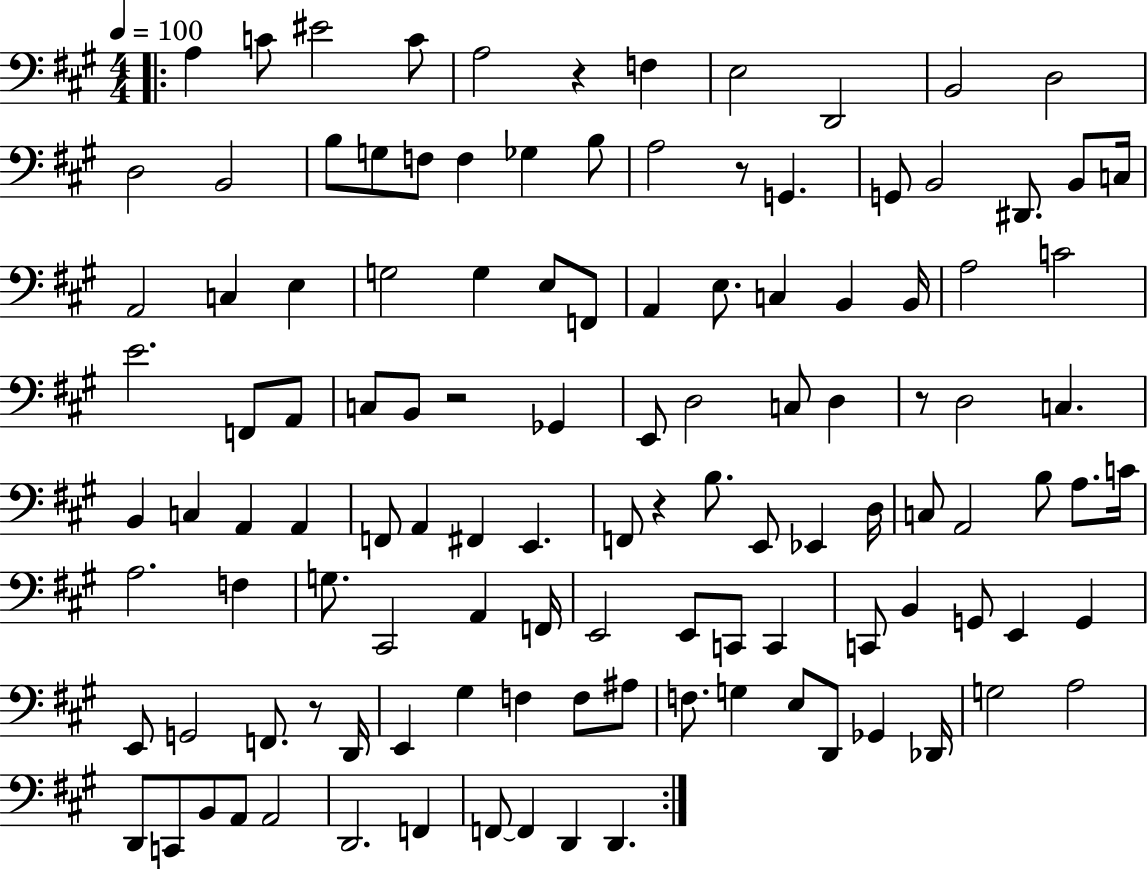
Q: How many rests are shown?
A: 6